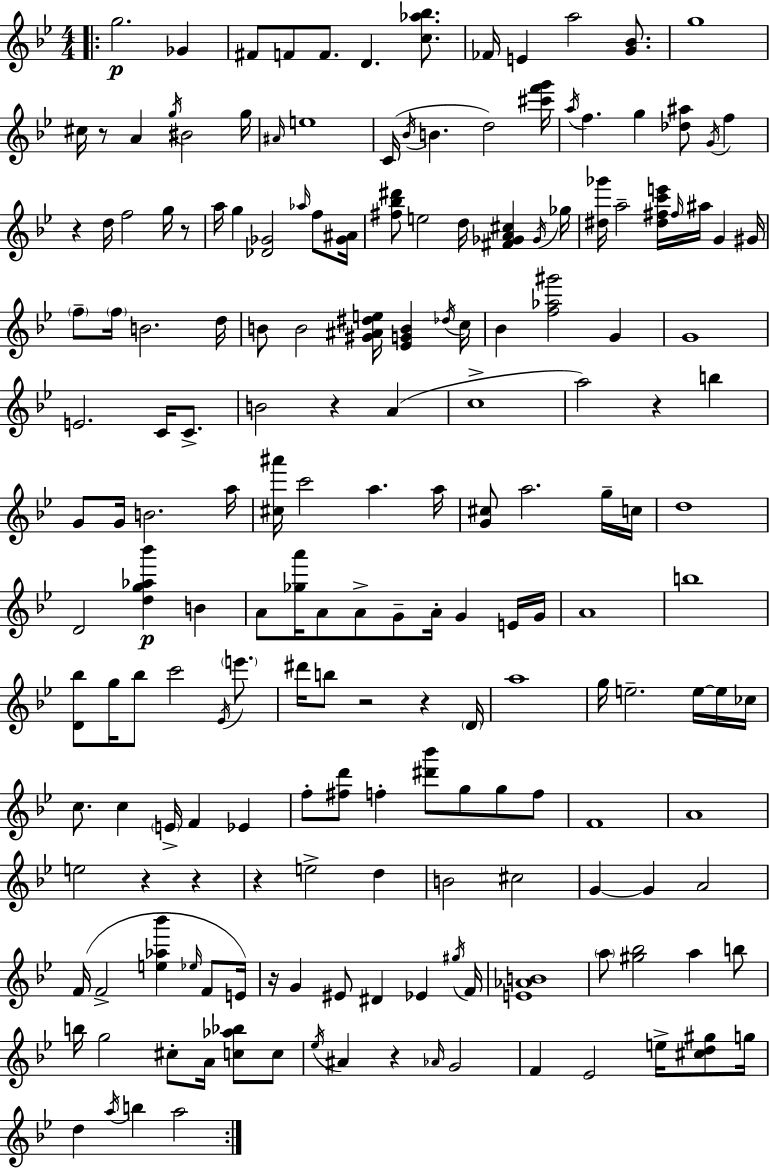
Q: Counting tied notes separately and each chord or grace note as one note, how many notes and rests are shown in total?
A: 186